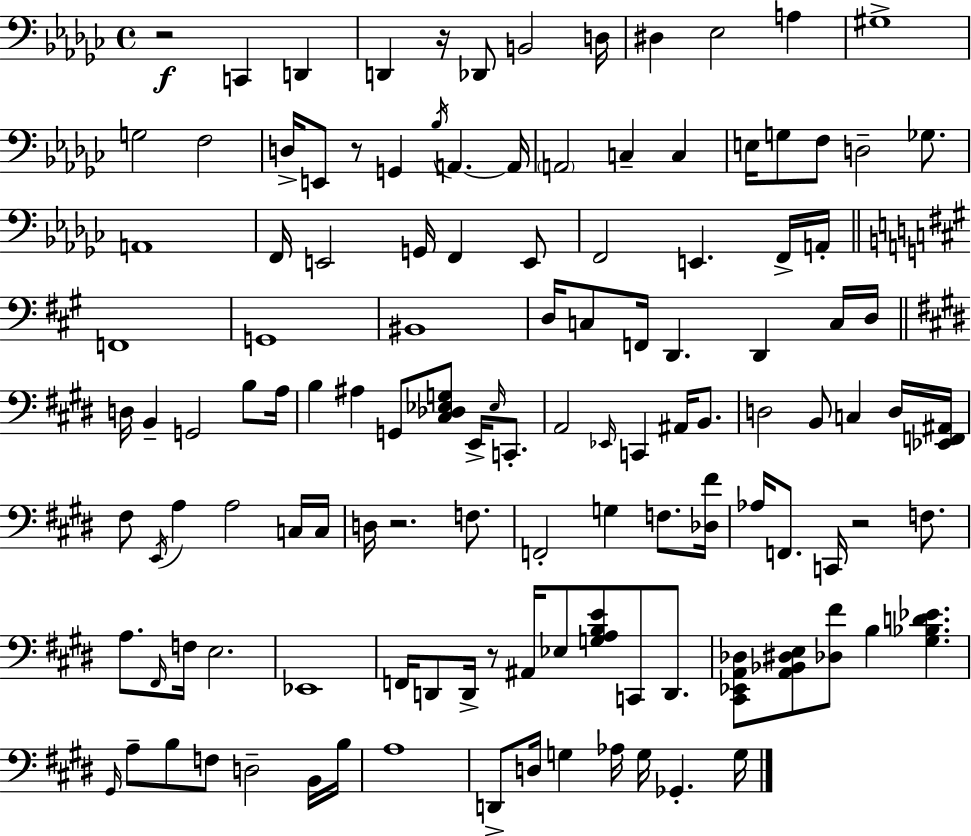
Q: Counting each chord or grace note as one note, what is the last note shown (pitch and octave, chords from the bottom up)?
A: G3